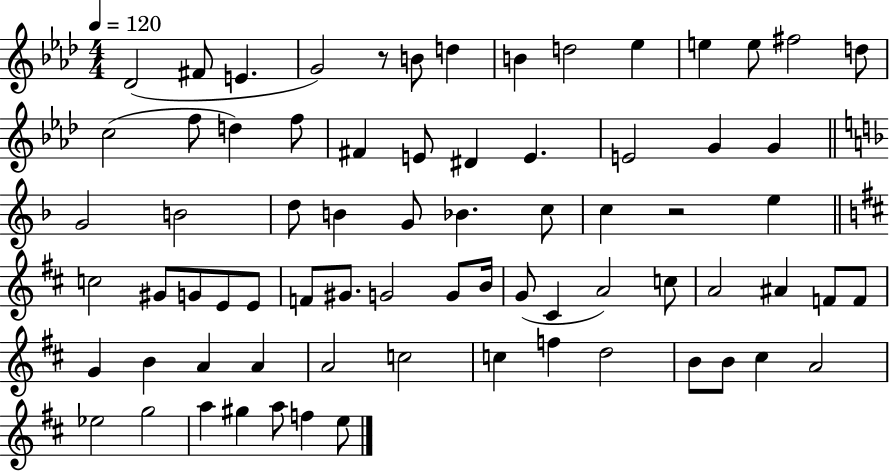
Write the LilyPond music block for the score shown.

{
  \clef treble
  \numericTimeSignature
  \time 4/4
  \key aes \major
  \tempo 4 = 120
  des'2( fis'8 e'4. | g'2) r8 b'8 d''4 | b'4 d''2 ees''4 | e''4 e''8 fis''2 d''8 | \break c''2( f''8 d''4) f''8 | fis'4 e'8 dis'4 e'4. | e'2 g'4 g'4 | \bar "||" \break \key f \major g'2 b'2 | d''8 b'4 g'8 bes'4. c''8 | c''4 r2 e''4 | \bar "||" \break \key d \major c''2 gis'8 g'8 e'8 e'8 | f'8 gis'8. g'2 g'8 b'16 | g'8( cis'4 a'2) c''8 | a'2 ais'4 f'8 f'8 | \break g'4 b'4 a'4 a'4 | a'2 c''2 | c''4 f''4 d''2 | b'8 b'8 cis''4 a'2 | \break ees''2 g''2 | a''4 gis''4 a''8 f''4 e''8 | \bar "|."
}